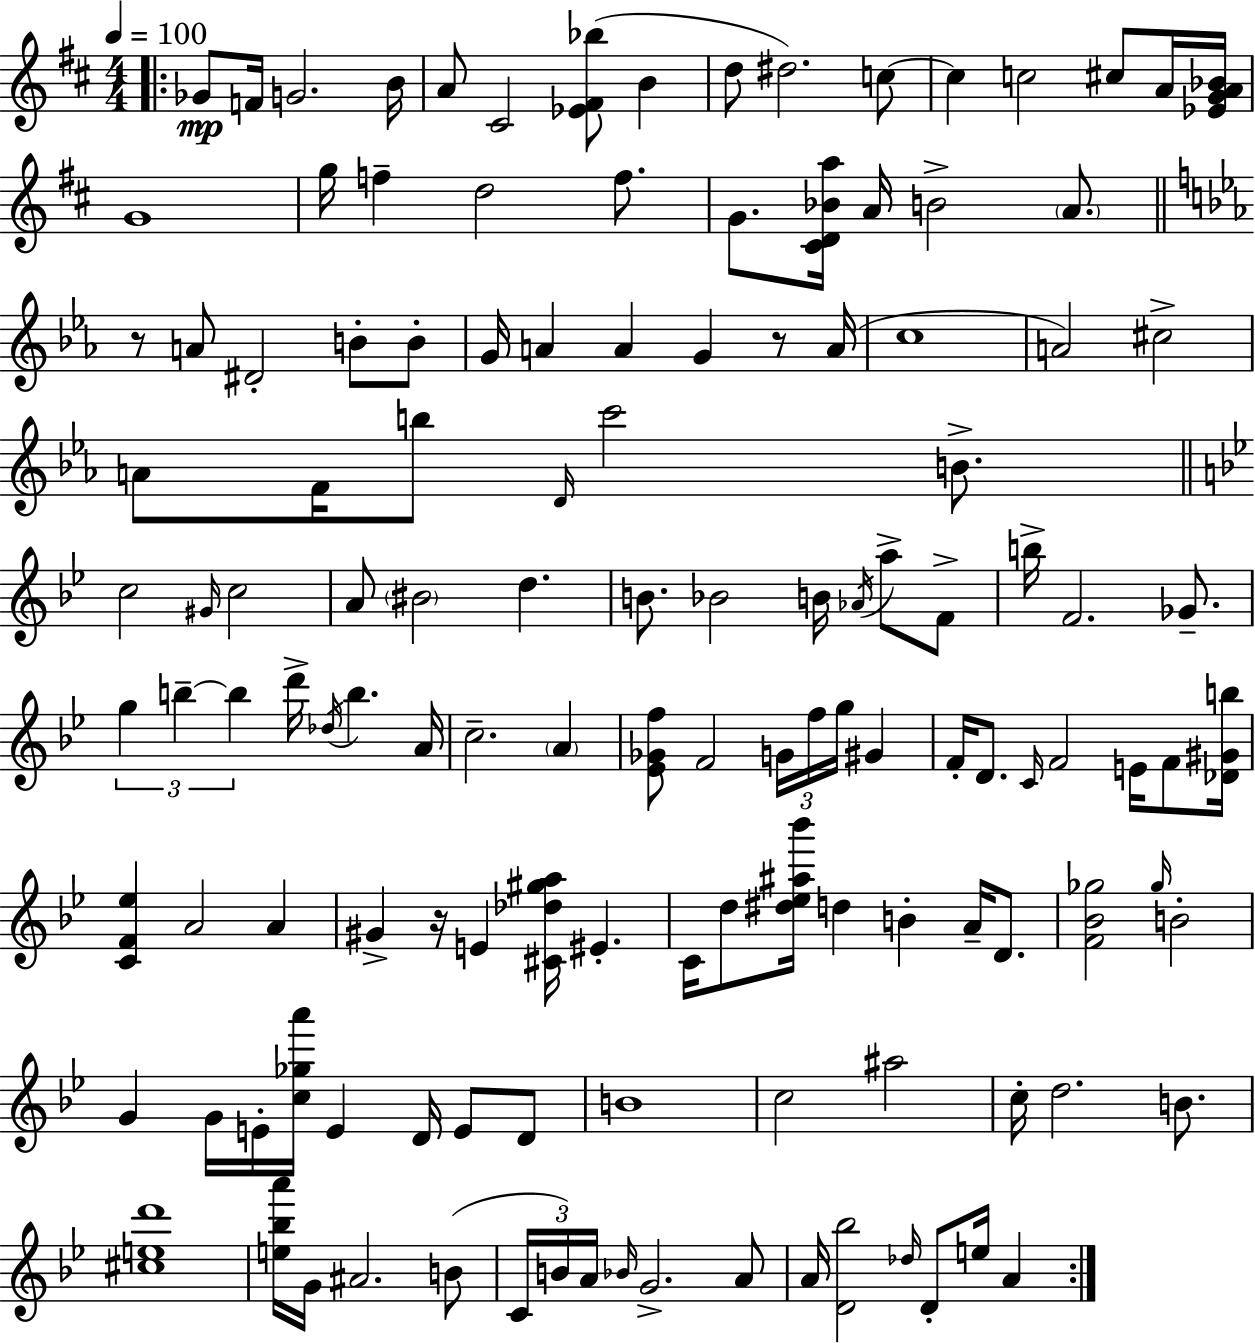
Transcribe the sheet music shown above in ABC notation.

X:1
T:
M:4/4
L:1/8
Q:1/4=100
K:D
|: !mp!_G =F/2 =G6 B/2 | A C4 ([_EF_b] =B2 | d ^d6) =c- | =c2 =c4 ^c A/2 [_EGA_B]/2 |
G8 | g/2 !tenuto!=f2 d4 =f3/2 | G3/2 [CD_Ba]/2 A/2 !accent!=B4 A3/2 ||
K:Eb
z =A .^D4 .=B .=B | G/2 =A2 =A2 G2 z (=A/2 | c8 | =A4) !accent!^c4 |
=A F/2 =b {D/2} c'4 !accent!=B3/2 ||
K:Bb
c4 {^G/2} c4 | A ^B4 d3 | =B3/2 _B4 =B/2 {/_A/2} !accent!=a !accent!F | !accent!=b/2 F6 !tenuto!_G3/2 |
(3g2 !tenuto!=b2- =b2 !accent!d'/2 {/_d/2} =b3 A/2 | !tenuto!c6 A2 | [E_Gf] F4 (3=G/2 f/2 =g/2 ^G2 | .F/2 D3/2 {C/2} F4 =E/2 F [_D^G=b]/2 |
[CFe]2 A4 A2 | !accent!^G2 z/2 =E2 [^C_d^ga]/2 .^E3 | C/2 d [^de^ab']/2 =d2 .=B2 !tenuto!=A/2 =D3/2 | [FB_g]4 {_g/2} .=B4 |
G2 G/2 .=E/2 [c_ga']/2 =E2 D/2 =E D | =B8 | c4 ^a4 | .c/2 d6 =B3/2 |
[^c=ed']8 | [=eba']/2 G/2 ^A6 (=B | (3C/2 =B/2) A/2 {_B/2} !accent!G6 A | A/2 [Db]4 {_d/2} .=D =e/2 A2 :|